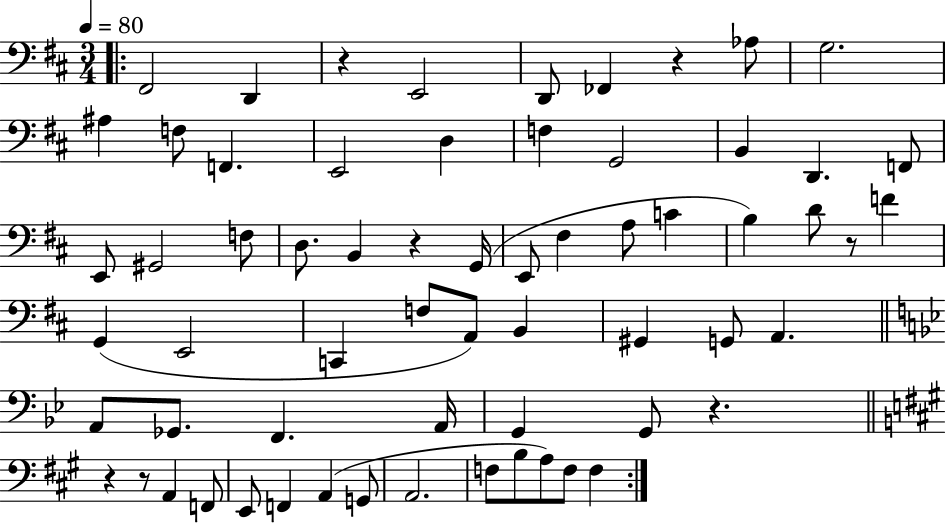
F#2/h D2/q R/q E2/h D2/e Fb2/q R/q Ab3/e G3/h. A#3/q F3/e F2/q. E2/h D3/q F3/q G2/h B2/q D2/q. F2/e E2/e G#2/h F3/e D3/e. B2/q R/q G2/s E2/e F#3/q A3/e C4/q B3/q D4/e R/e F4/q G2/q E2/h C2/q F3/e A2/e B2/q G#2/q G2/e A2/q. A2/e Gb2/e. F2/q. A2/s G2/q G2/e R/q. R/q R/e A2/q F2/e E2/e F2/q A2/q G2/e A2/h. F3/e B3/e A3/e F3/e F3/q